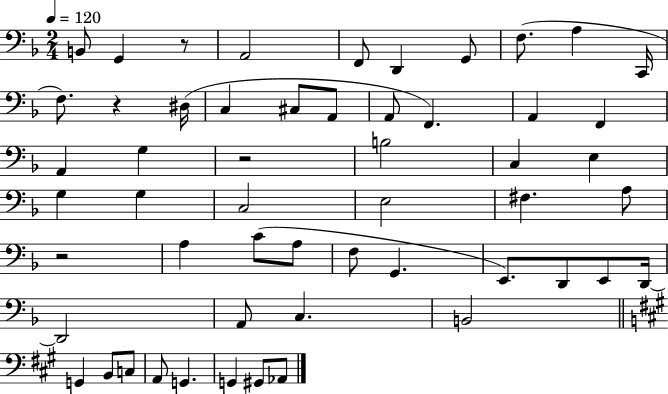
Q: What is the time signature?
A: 2/4